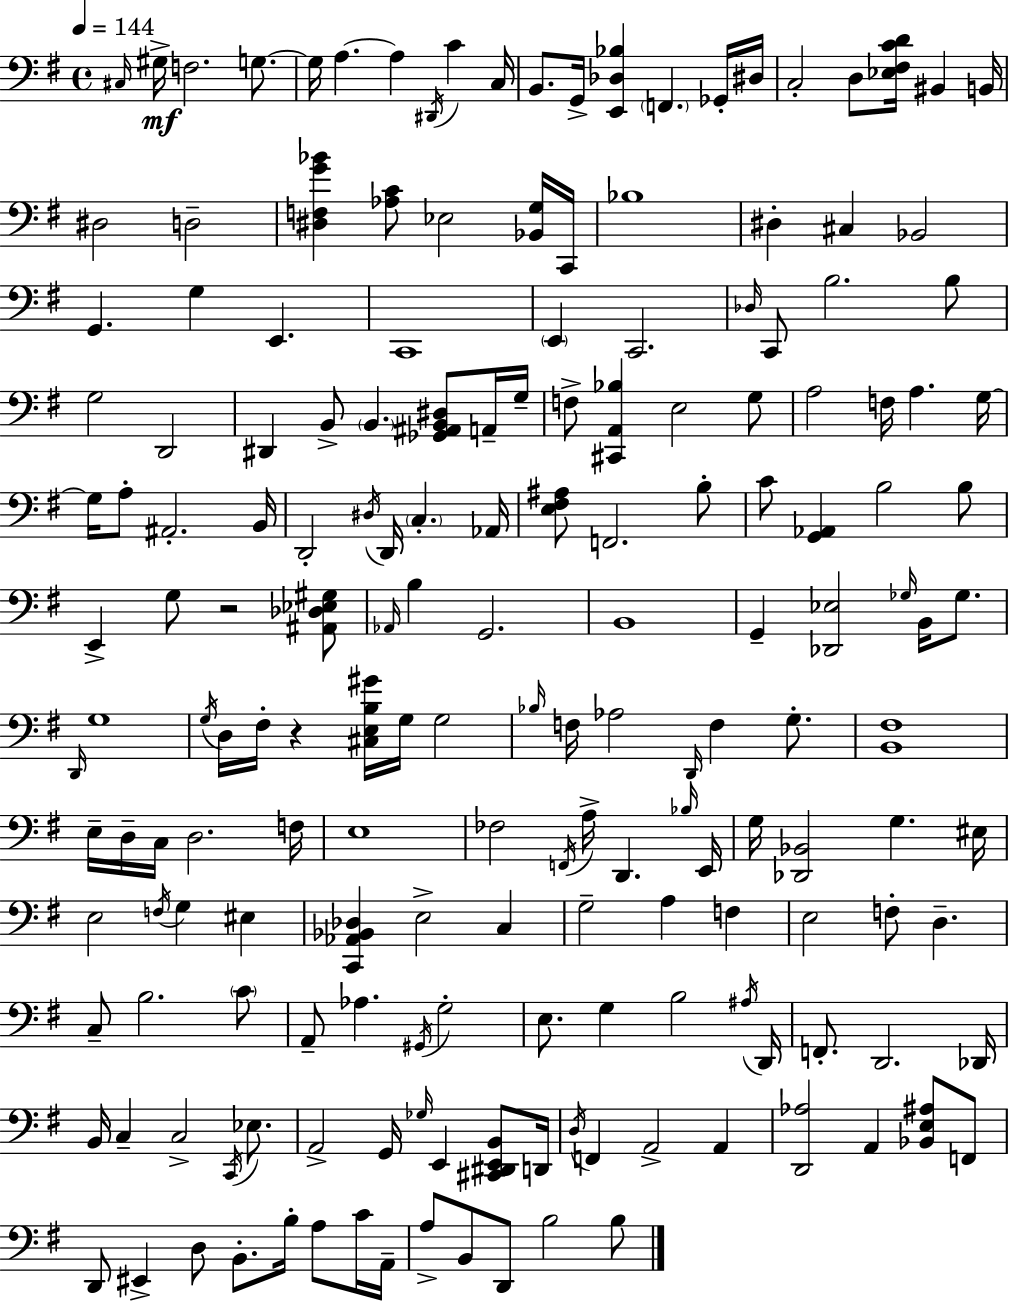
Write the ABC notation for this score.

X:1
T:
M:C
L:1/8
Q:1/4=144
K:G clef=bass
{^C,/2} !mf!!accent!^G,/2 =F,6 =G,3/2- | G,/2 A,3- A,2 {/^D,,/2} C2 C,/2 | B,,3/2 !accent!G,,/2 [E,,_D,_B,]2 =F,,3 ._G,,/2 ^D,/2 | .C,4 D, [_E,F,CD]/2 ^B,,2 =B,,/2 |
^D,4 !tenuto!=D,4 | [^D,=F,G_B]2 [_A,C] _E,4 [_B,,G,]/2 C,,/2 | _B,8 | .^D,2 ^C,2 _B,,4 |
G,,3 G,2 E,,3 | C,,8 | E,,2 C,,6 | {_D,/2} C,, B,6 B, |
G,4 D,,4 | ^D,,2 !accent!B,, B,,3 [_G,,^A,,B,,^D,] !tenuto!=A,,/2 !tenuto!=G,/2 | !accent!=F, [^C,,A,,_B,]2 E,4 G, | A,4 =F,/2 A,3 G,/2- |
G,/2 .A, .^A,,6 B,,/2 | .D,,4 {/^D,/2} =D,,/2 .C,3 _A,,/2 | [E,F,^A,] =F,,6 .B, | C [G,,_A,,]2 B,4 B, |
!accent!E,,2 G, z4 [^A,,_D,_E,^G,] | {_A,,/2} B,2 G,,6 | B,,8 | !tenuto!G,,2 [_D,,_E,]4 {_G,/2} B,,/2 _G,3/2 |
{D,,/2} G,8 | {/G,/2} D,/2 .F,/2 z2 [^C,E,B,^G]/2 =G,/2 =G,4 | {_B,/2} =F,/2 _A,4 {D,,/2} =F,2 .G,3/2 | [B,,F,]8 |
!tenuto!E,/2 !tenuto!D,/2 C,/2 D,6 =F,/2 | E,8 | _F,4 {/=F,,/2} !accent!A,/2 D,,3 {_B,/2} E,,/2 | G,/2 [_D,,_B,,]4 G,3 ^E,/2 |
E,4 {/=F,/2} G,2 ^E,2 | [C,,_A,,_B,,_D,]2 !accent!E,4 C,2 | !tenuto!G,4 A,2 =F,2 | E,4 .=F, !tenuto!D,3 |
!tenuto!C, B,6 C | !tenuto!A,, _A,3 {/^G,,/2} .=G,4 | E,3/2 G,2 B,4 {/^A,/2} D,,/2 | .=F,,3/2 D,,6 _D,,/2 |
B,,/2 !tenuto!C,2 !accent!C,4 {/C,,/2} _E,3/2 | !accent!A,,4 G,,/2 {_G,/2} E,,2 [^C,,^D,,E,,B,,] =D,,/2 | {/D,/2} =F,,2 !accent!A,,4 A,,2 | [D,,_A,]4 =A,,2 [_B,,E,^A,] =F,, |
D,, !accent!^E,,2 D, .B,,3/2 .B,/2 A, C/2 !tenuto!A,,/2 | !accent!A, B,, D,, B,4 B, |]